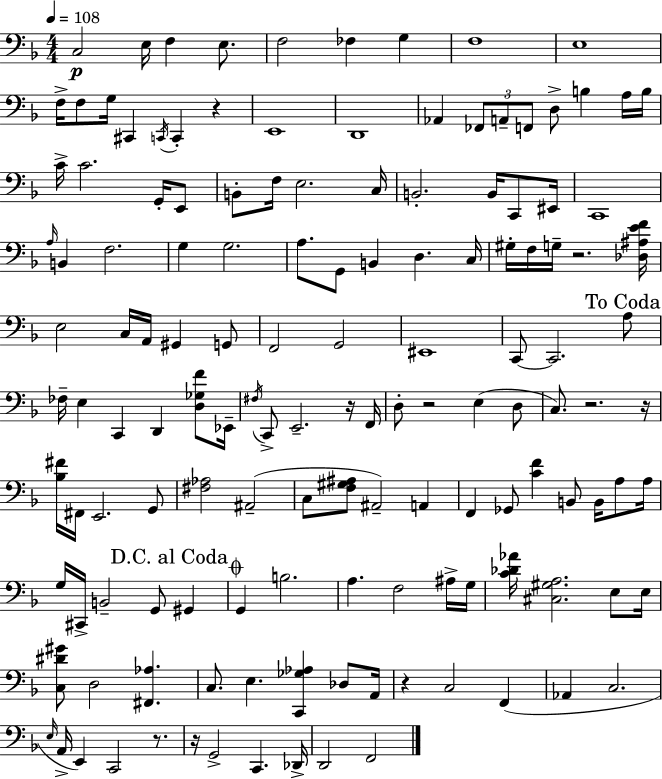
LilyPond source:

{
  \clef bass
  \numericTimeSignature
  \time 4/4
  \key d \minor
  \tempo 4 = 108
  c2\p e16 f4 e8. | f2 fes4 g4 | f1 | e1 | \break f16-> f8 g16 cis,4 \acciaccatura { c,16 } c,4-. r4 | e,1 | d,1 | aes,4 \tuplet 3/2 { fes,8 a,8-- f,8 } d8-> b4 a16 b16 | \break c'16-> c'2. g,16-. e,8 | b,8-. f16 e2. c16 | b,2.-. b,16 c,8 eis,16 | c,1 | \break \grace { a16 } b,4 f2. | g4 g2. | a8. g,8 b,4 d4. c16 | gis16-. f16 g16-- r2. <des ais e' f'>16 | \break e2 c16 a,16 gis,4 g,8 | f,2 g,2 | eis,1 | c,8~ c,2. a8 | \break \once \override Score.RehearsalMark.break-visibility = #begin-of-line-invisible \once \override Score.RehearsalMark.self-alignment-X = #RIGHT \mark "To Coda" fes16-- e4 c,4 d,4 <d ges f'>8 ees,16-- | \acciaccatura { fis16 } c,8-> e,2.-- r16 f,16 | d8-. r2 e4( d8 | c8.) r2. r16 | \break <bes fis'>16 fis,16 e,2. g,8 | <fis aes>2 ais,2--( | c8 <f gis ais>8 ais,2--) a,4 | f,4 ges,8 <c' f'>4 b,8 b,16 a8 a16 | \break g16 cis,16-> b,2-- g,8 gis,4 | \once \override Score.RehearsalMark.break-visibility = #begin-of-line-invisible \once \override Score.RehearsalMark.self-alignment-X = #RIGHT \mark "D.C. al Coda" <>^\markup { \musicglyph "scripts.coda" } g,4 b2. | a4. f2 ais16-> g16 | <c' des' aes'>16 <cis gis a>2. e8 e16 | \break <c dis' gis'>8 d2 <fis, aes>4. | c8. e4. <c, ges aes>4 des8 a,16 | r4 c2 f,4( | aes,4 c2. | \break \grace { e16 } a,16-> e,4) c,2 r8. | r16 g,2-> c,4. des,16-> | d,2 f,2 | \bar "|."
}